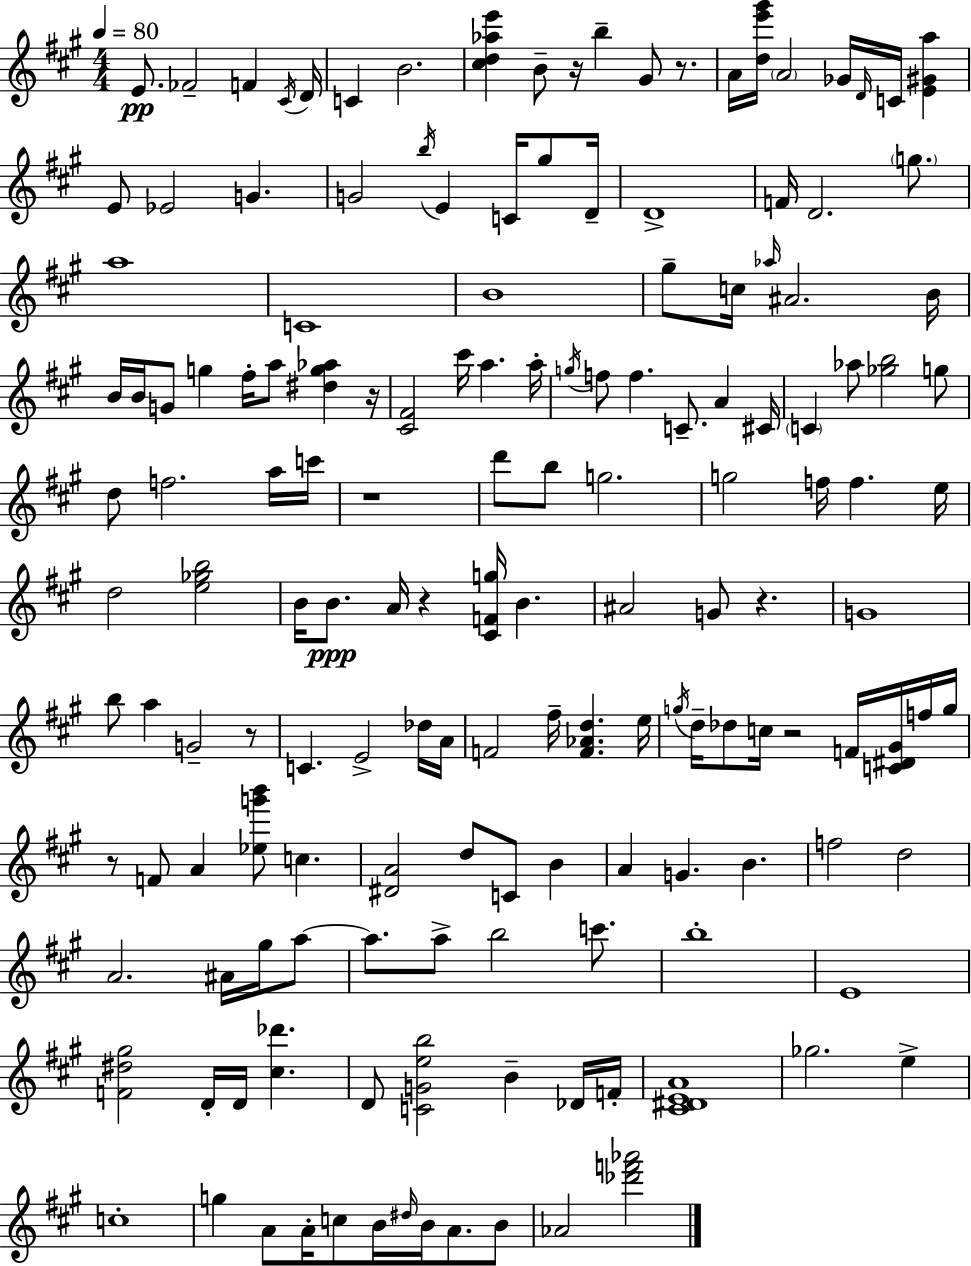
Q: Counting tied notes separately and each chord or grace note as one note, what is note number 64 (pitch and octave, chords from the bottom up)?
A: C6